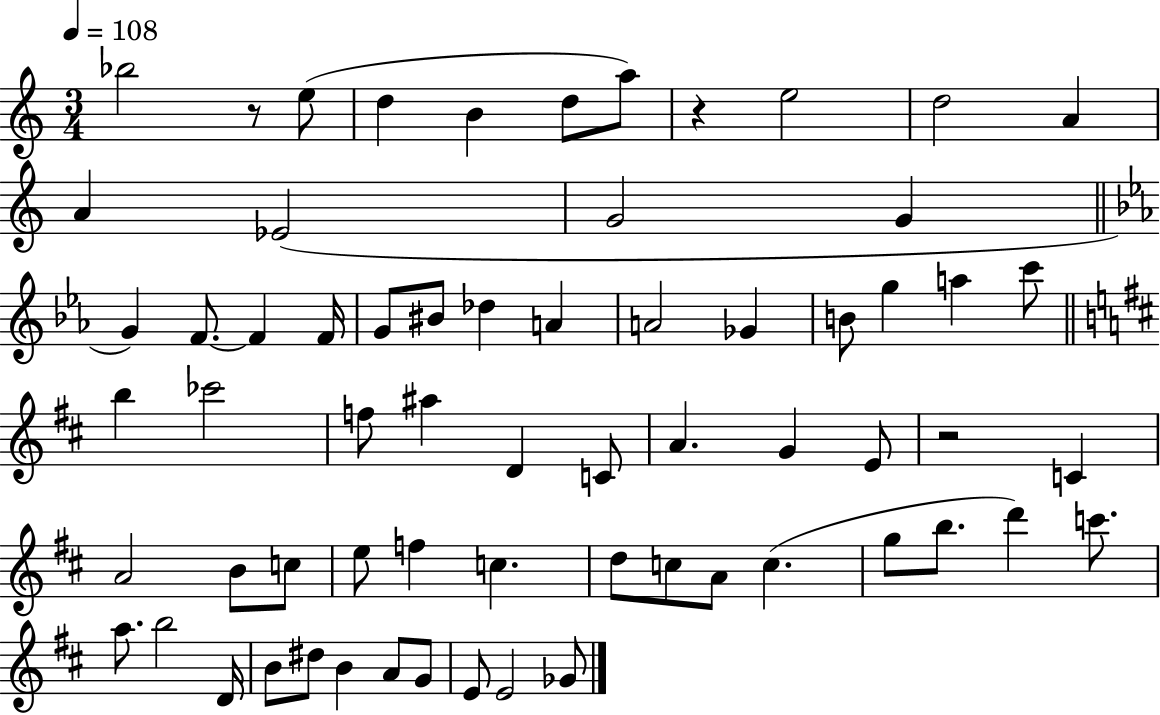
Bb5/h R/e E5/e D5/q B4/q D5/e A5/e R/q E5/h D5/h A4/q A4/q Eb4/h G4/h G4/q G4/q F4/e. F4/q F4/s G4/e B#4/e Db5/q A4/q A4/h Gb4/q B4/e G5/q A5/q C6/e B5/q Cb6/h F5/e A#5/q D4/q C4/e A4/q. G4/q E4/e R/h C4/q A4/h B4/e C5/e E5/e F5/q C5/q. D5/e C5/e A4/e C5/q. G5/e B5/e. D6/q C6/e. A5/e. B5/h D4/s B4/e D#5/e B4/q A4/e G4/e E4/e E4/h Gb4/e